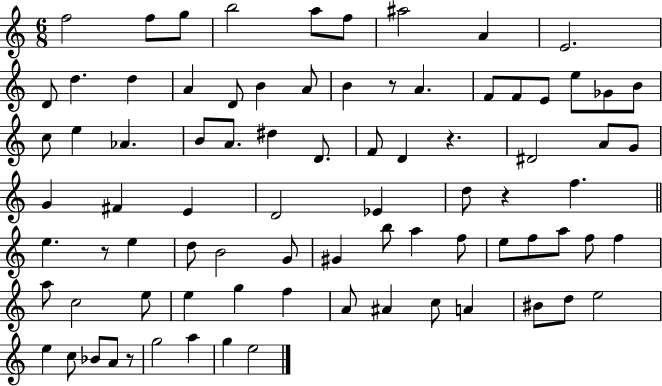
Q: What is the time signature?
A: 6/8